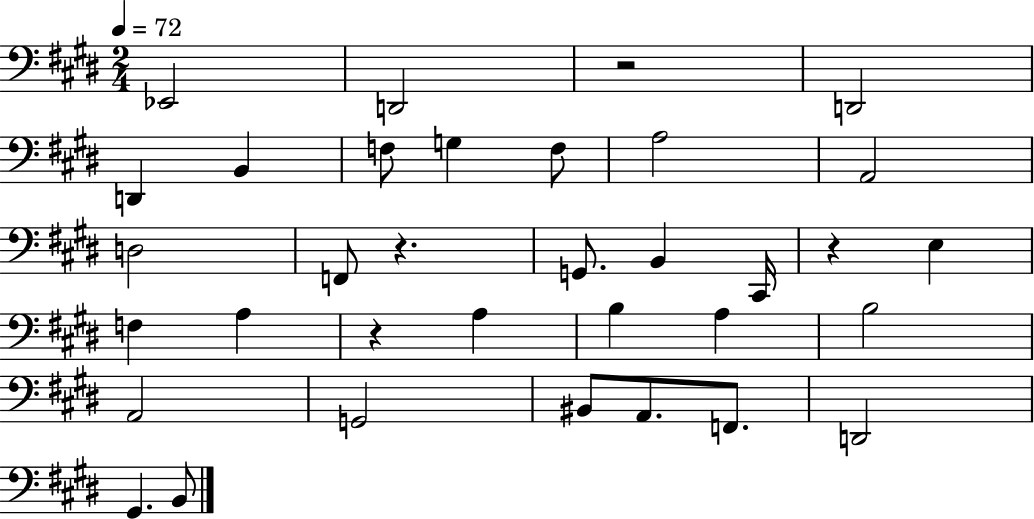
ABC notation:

X:1
T:
M:2/4
L:1/8
Q:1/4=72
K:E clef=bass
_E,,4 | =D,,4 | z4 | =D,,4 |
=D,,2 B,,2 | =F, =G,2 =F, | A,4 | A,,4 |
=D,4 | =F,, z3 | =G,,3/2 B,,2 C,,/2 | z2 E,2 |
=F,2 A,2 | z2 A,2 | B,2 A,2 | B,4 |
A,,4 | =G,,4 | ^B,, A,,3/2 =F,,3/2 | =D,,4 |
G,,3 B,, |]